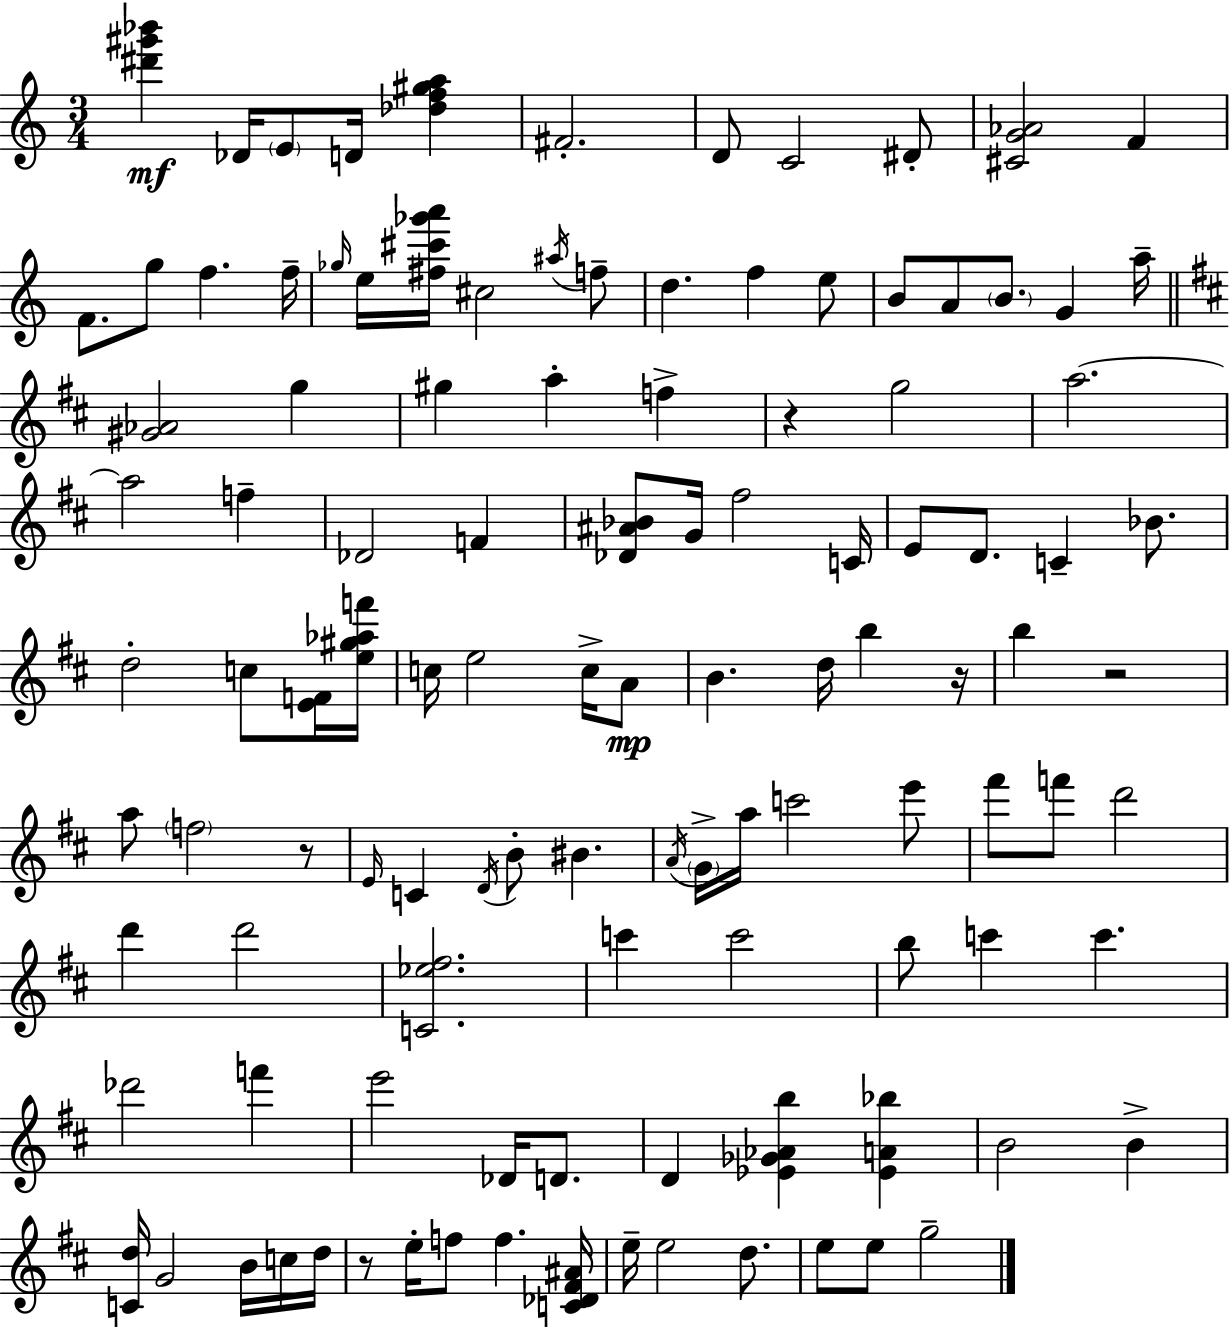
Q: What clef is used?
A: treble